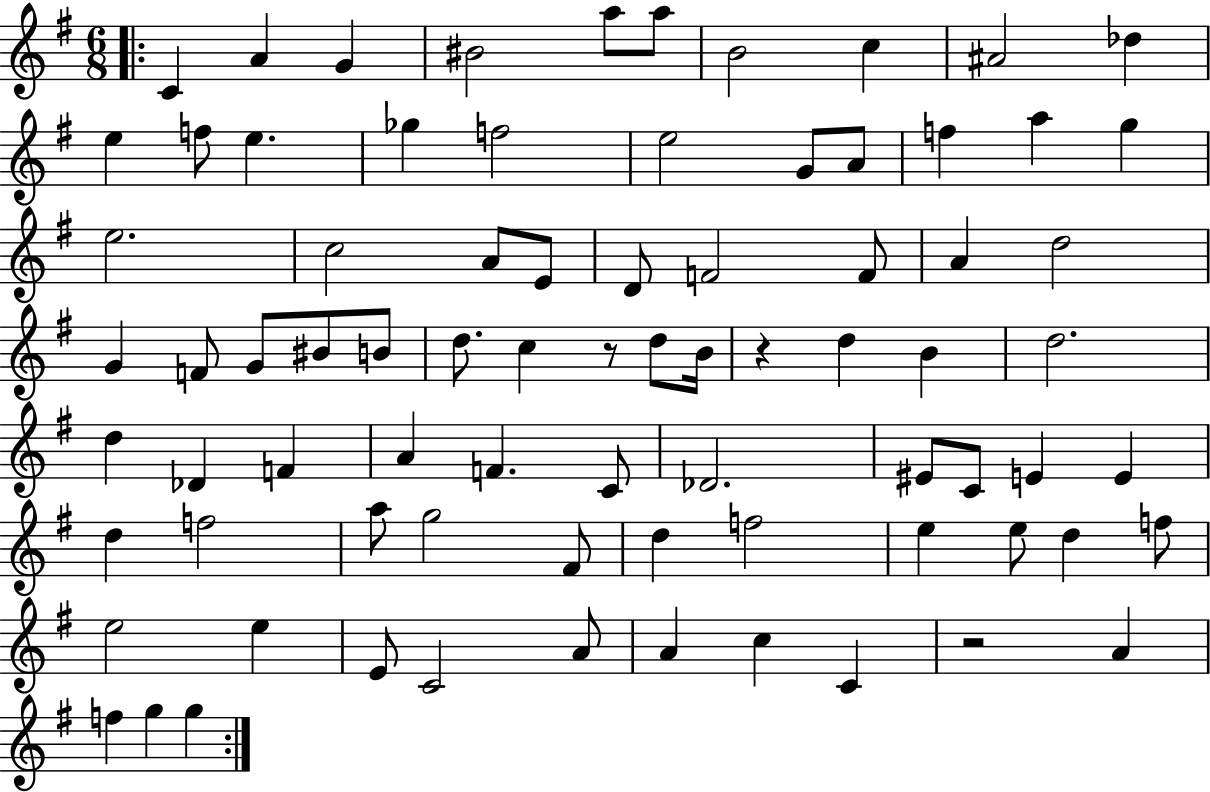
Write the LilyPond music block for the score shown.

{
  \clef treble
  \numericTimeSignature
  \time 6/8
  \key g \major
  \repeat volta 2 { \bar ".|:" c'4 a'4 g'4 | bis'2 a''8 a''8 | b'2 c''4 | ais'2 des''4 | \break e''4 f''8 e''4. | ges''4 f''2 | e''2 g'8 a'8 | f''4 a''4 g''4 | \break e''2. | c''2 a'8 e'8 | d'8 f'2 f'8 | a'4 d''2 | \break g'4 f'8 g'8 bis'8 b'8 | d''8. c''4 r8 d''8 b'16 | r4 d''4 b'4 | d''2. | \break d''4 des'4 f'4 | a'4 f'4. c'8 | des'2. | eis'8 c'8 e'4 e'4 | \break d''4 f''2 | a''8 g''2 fis'8 | d''4 f''2 | e''4 e''8 d''4 f''8 | \break e''2 e''4 | e'8 c'2 a'8 | a'4 c''4 c'4 | r2 a'4 | \break f''4 g''4 g''4 | }
}